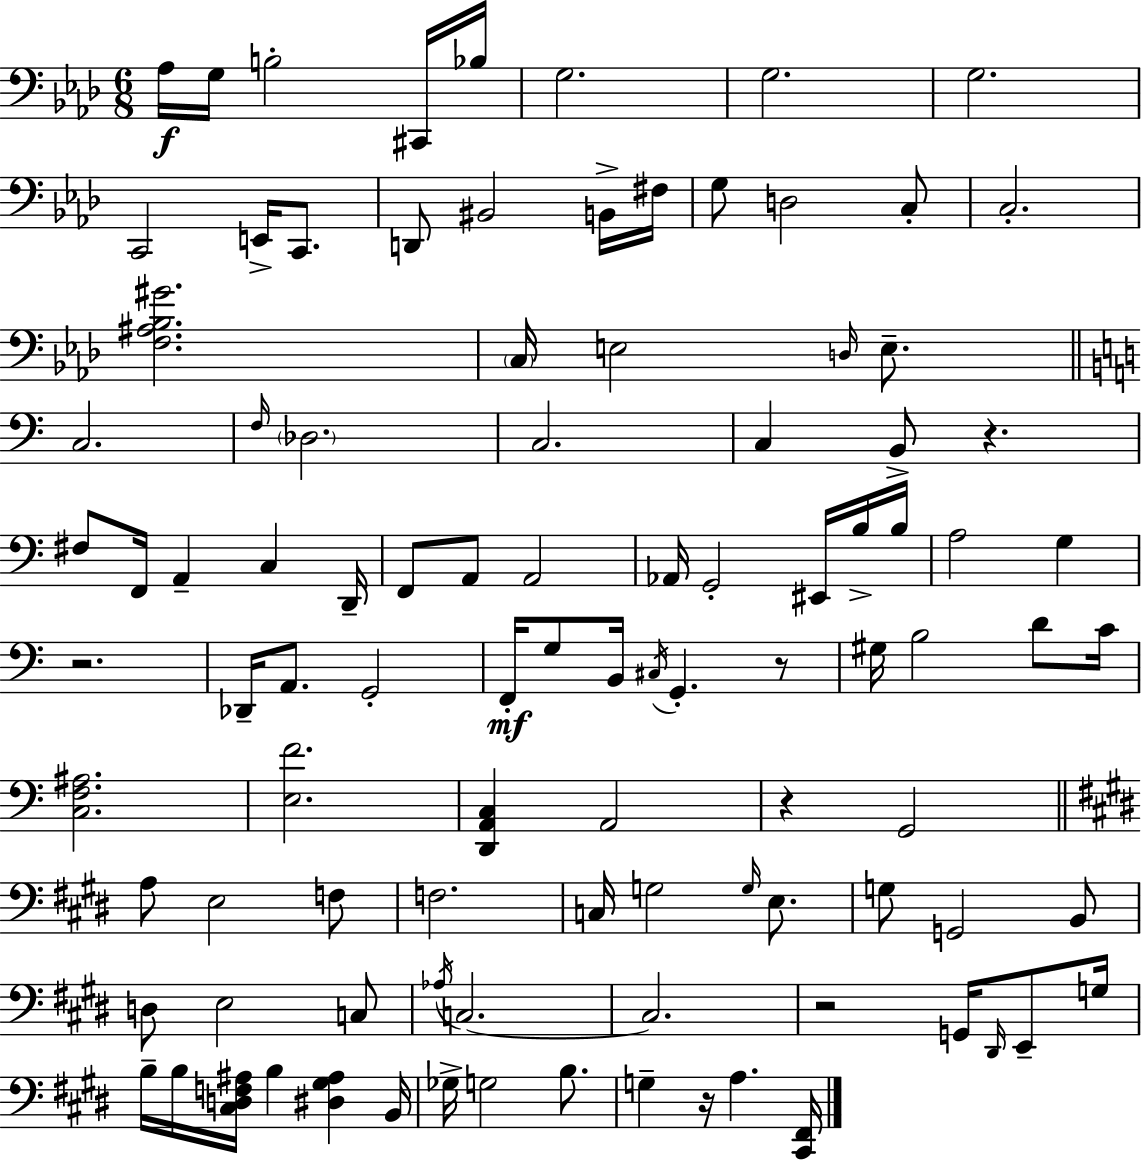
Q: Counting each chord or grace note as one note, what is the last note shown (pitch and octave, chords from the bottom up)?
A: [C#2,F#2]